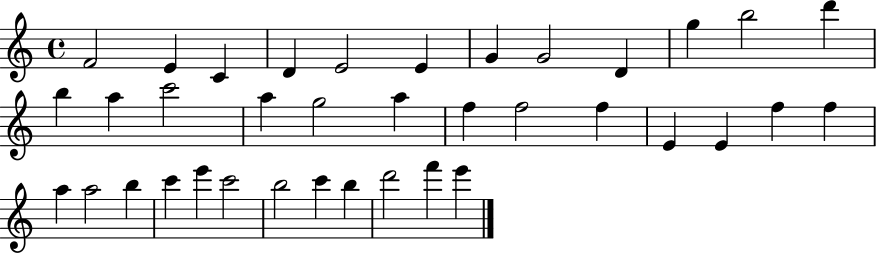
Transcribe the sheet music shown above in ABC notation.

X:1
T:
M:C
L:1/8
K:C
F4 E2 C2 | D2 E4 E2 | G2 G4 D2 | g2 b4 d'2 |
b2 a2 c'4 | a2 g4 a2 | f2 f4 f2 | E2 E2 f2 f2 |
a2 a4 b2 | c'2 e'2 c'4 | b4 c'2 b2 | d'4 f'2 e'2 |]